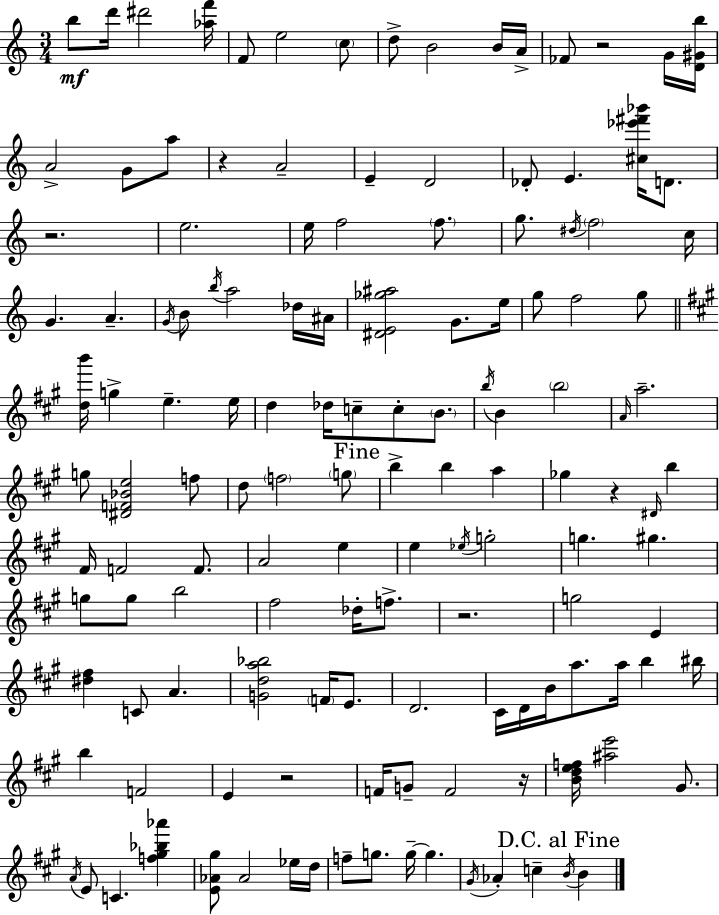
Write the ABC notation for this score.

X:1
T:
M:3/4
L:1/8
K:Am
!mf!b d'/2 ^d'4 [_af']/2 | F e4 c | !accent!d B4 B/2 !accent!A/2 | _F z4 G/2 [D^Gb]/2 |
!accent!A4 G a | z2 !tenuto!A4 | !tenuto!E2 D4 | ._D E3 [^c_e'^f'_b']/2 =D3/2 |
z6 | e6 | e/2 f4 f3/2 | g3/2 {/^d/2} f4 c/2 |
G3 !tenuto!A3 | {/G/2} B {/b/2} a4 _d/2 ^A/2 | [^DE_g^a]4 =G3/2 e/2 | g f4 g ||
K:A
[db']/2 !accent!=g2 !tenuto!e3 e/2 | d2 _d/2 !tenuto!=c .=c B3/2 | {/b/2} B2 b4 | {A/2} !tenuto!a6 |
=g [^D=F_Be]4 =f | d =f4 =g "^Fine"| !accent!b2 b2 a2 | _g2 z2 {^D/2} b2 |
F/2 =F4 =F3/2 | A4 e2 | e2 {/_e/2} .=g4 | =g3 ^g3 |
=g =g b4 | f4 ._d/2 !accent!=f3/2 | z6 | =g4 E2 |
[^df]2 =C A3 | [=Gda_b]4 =F/2 E3/2 | D6 | C/2 D/2 B/2 a3/2 a/2 b2 ^b/2 |
b2 =F4 | E2 z4 | =F/2 !tenuto!=G =F4 z/2 | [Bde=f]/2 [^ae']4 G3/2 |
{/A/2} E =C3 [=fg_b_a']2 | [E_Ag] _A4 _e/2 d/2 | !tenuto!=f =g3/2 !tenuto!=g/2- =g3 | {/G/2} ._A2 !tenuto!=c2 {/B/2} B2 "^D.C. al Fine"|]